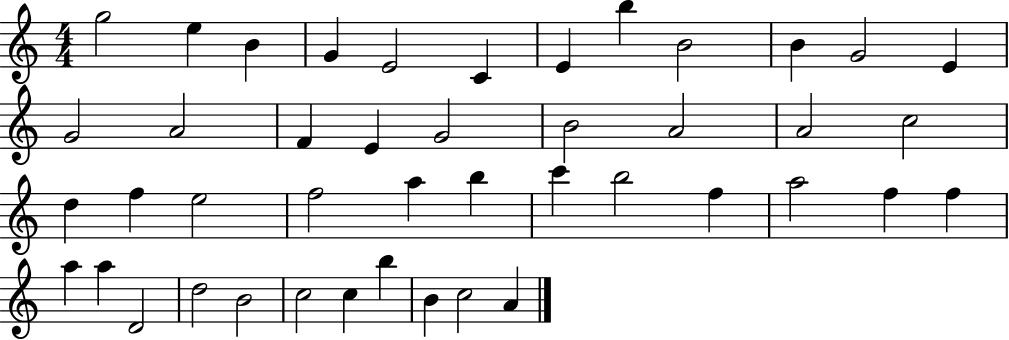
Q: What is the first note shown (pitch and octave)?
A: G5